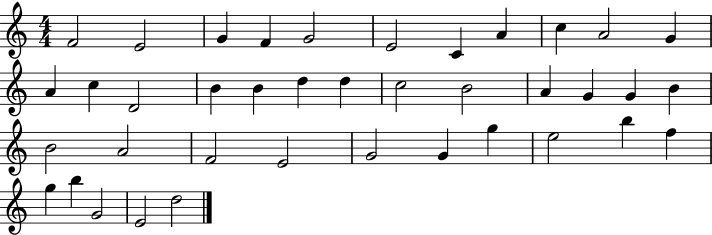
{
  \clef treble
  \numericTimeSignature
  \time 4/4
  \key c \major
  f'2 e'2 | g'4 f'4 g'2 | e'2 c'4 a'4 | c''4 a'2 g'4 | \break a'4 c''4 d'2 | b'4 b'4 d''4 d''4 | c''2 b'2 | a'4 g'4 g'4 b'4 | \break b'2 a'2 | f'2 e'2 | g'2 g'4 g''4 | e''2 b''4 f''4 | \break g''4 b''4 g'2 | e'2 d''2 | \bar "|."
}